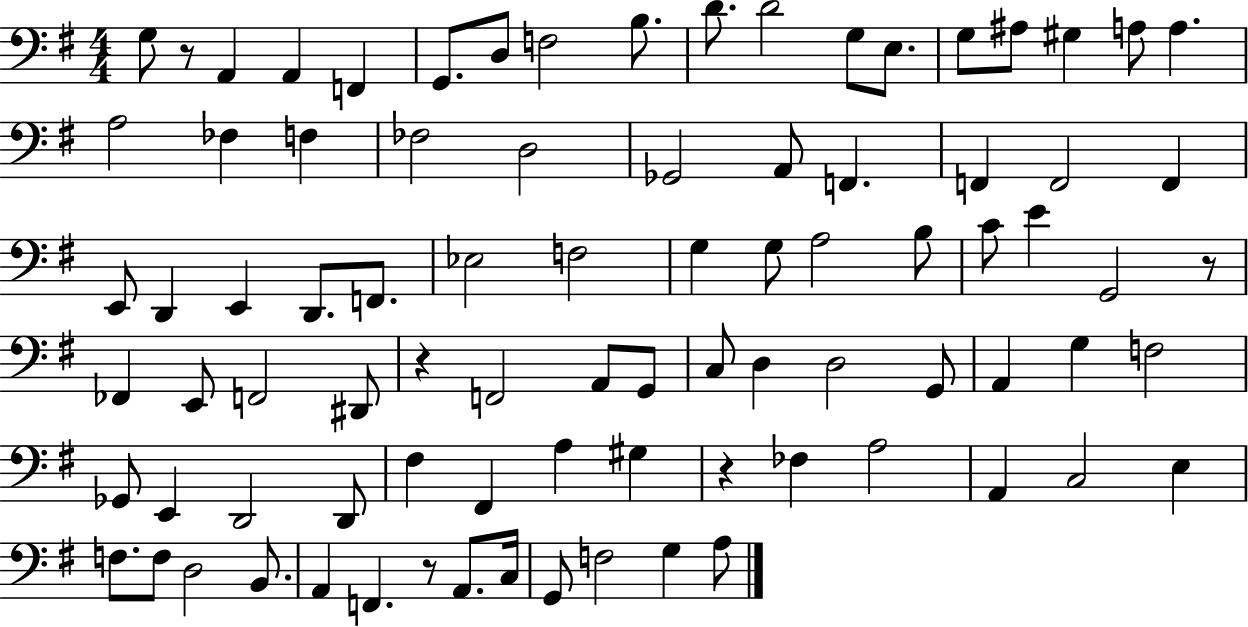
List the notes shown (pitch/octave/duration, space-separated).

G3/e R/e A2/q A2/q F2/q G2/e. D3/e F3/h B3/e. D4/e. D4/h G3/e E3/e. G3/e A#3/e G#3/q A3/e A3/q. A3/h Fb3/q F3/q Fb3/h D3/h Gb2/h A2/e F2/q. F2/q F2/h F2/q E2/e D2/q E2/q D2/e. F2/e. Eb3/h F3/h G3/q G3/e A3/h B3/e C4/e E4/q G2/h R/e Fb2/q E2/e F2/h D#2/e R/q F2/h A2/e G2/e C3/e D3/q D3/h G2/e A2/q G3/q F3/h Gb2/e E2/q D2/h D2/e F#3/q F#2/q A3/q G#3/q R/q Fb3/q A3/h A2/q C3/h E3/q F3/e. F3/e D3/h B2/e. A2/q F2/q. R/e A2/e. C3/s G2/e F3/h G3/q A3/e